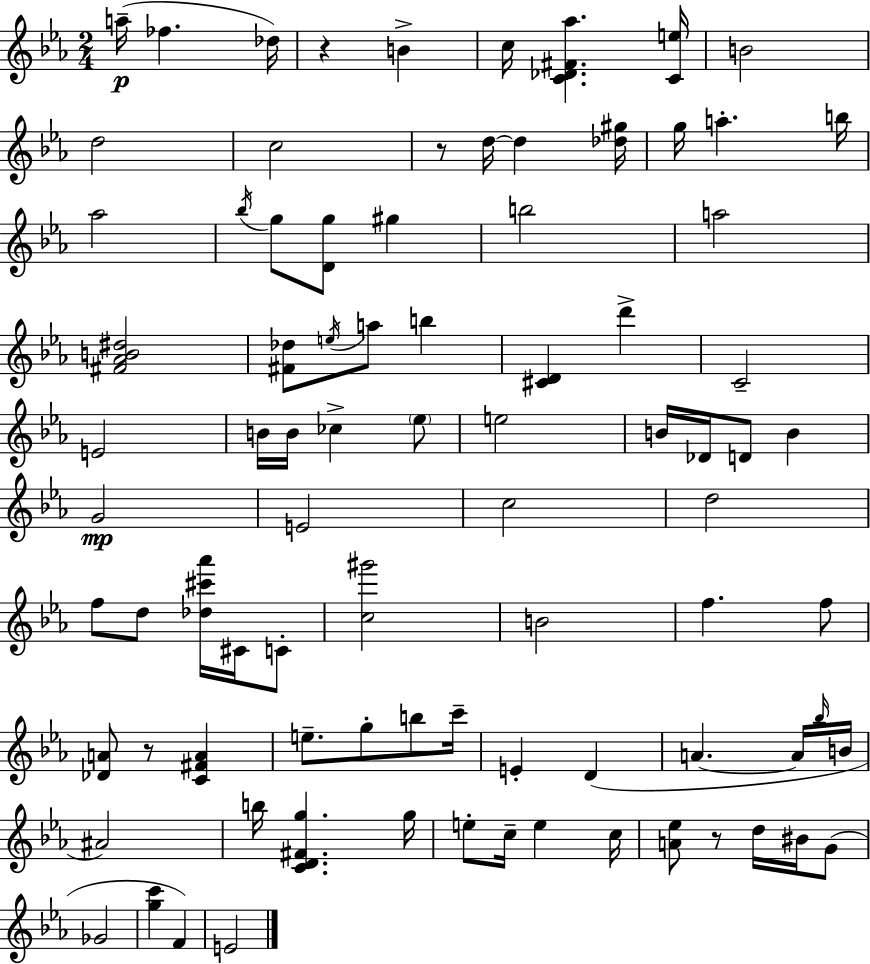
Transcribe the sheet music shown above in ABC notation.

X:1
T:
M:2/4
L:1/8
K:Eb
(!p!!tenuto!=a/2 _f3 _d/2) | z2 !accent!=B2 | c/2 [C_D^Fa]3 [C=e]/2 | =B4 |
d4 | c4 | z d/2- d2 [_d^g]/2 | g/2 .=a3 =b/2 |
a4 | {/b/2} g [Dg] ^g2 | =b4 | =a4 |
[^FA=B^d]4 | [^F_d] {/=e/2} =a =b2 | [^CD]2 !accent!d'2 | !tenuto!C4 |
=E4 | =B/2 =B/2 !accent!_c2 e | =e4 | =B/2 _D/2 =D =B2 |
!mp!G4 | =E4 | c4 | d4 |
f d [_d^c'a']/2 ^C/2 .=C | [c^g']4 | =B4 | f3 f |
[_D=A] z [C^F=A]2 | !tenuto!=e3/2 .g =b !tenuto!c'/2 | .=E2 (D2 | =A3- =A/2 {b/2} =B/2 |
^A4) | =b/2 [CD^Fg]3 g/2 | .=e !tenuto!c/2 =e2 c/2 | [=Ae] z d/2 ^B/2 (G |
_G4 | [gc']2 F2) | =E4 |]